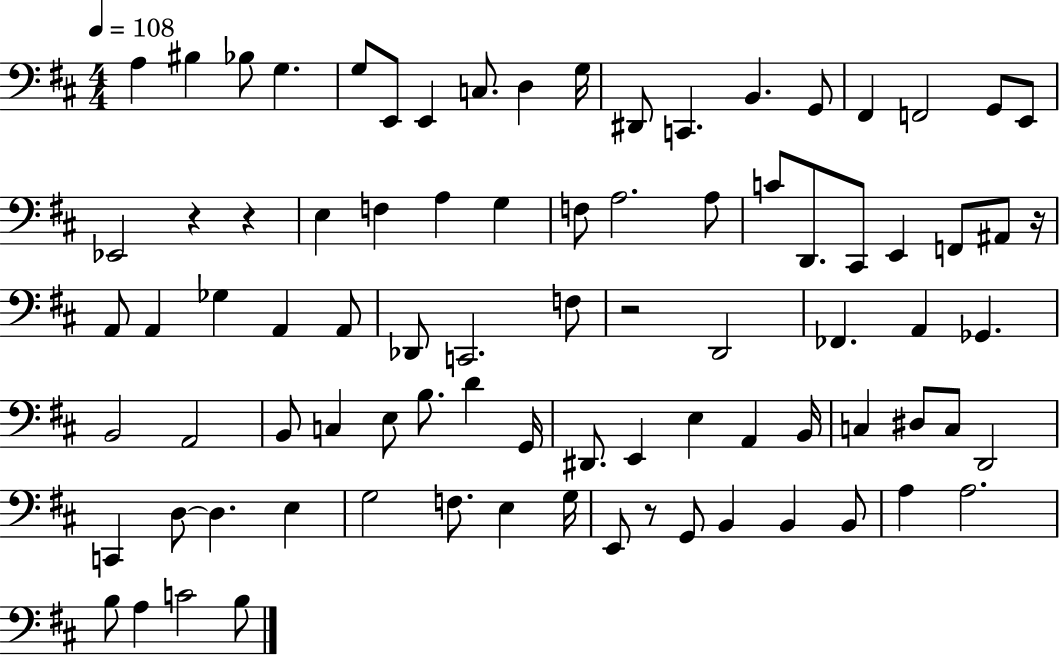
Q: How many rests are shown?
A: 5